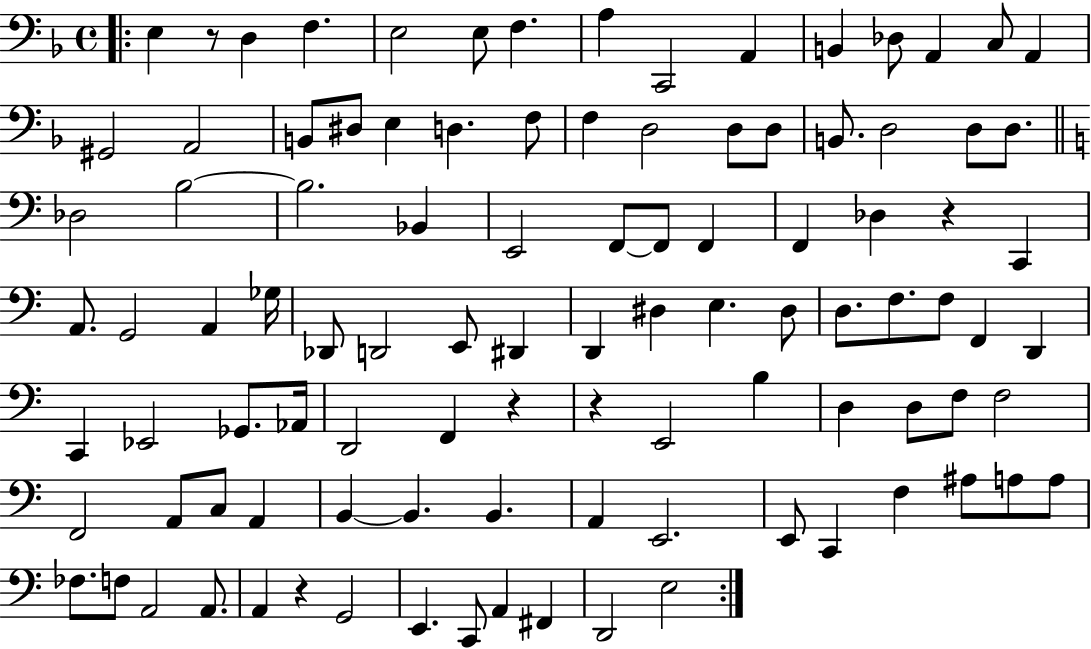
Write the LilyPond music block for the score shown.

{
  \clef bass
  \time 4/4
  \defaultTimeSignature
  \key f \major
  \repeat volta 2 { \bar ".|:" e4 r8 d4 f4. | e2 e8 f4. | a4 c,2 a,4 | b,4 des8 a,4 c8 a,4 | \break gis,2 a,2 | b,8 dis8 e4 d4. f8 | f4 d2 d8 d8 | b,8. d2 d8 d8. | \break \bar "||" \break \key a \minor des2 b2~ | b2. bes,4 | e,2 f,8~ f,8 f,4 | f,4 des4 r4 c,4 | \break a,8. g,2 a,4 ges16 | des,8 d,2 e,8 dis,4 | d,4 dis4 e4. dis8 | d8. f8. f8 f,4 d,4 | \break c,4 ees,2 ges,8. aes,16 | d,2 f,4 r4 | r4 e,2 b4 | d4 d8 f8 f2 | \break f,2 a,8 c8 a,4 | b,4~ b,4. b,4. | a,4 e,2. | e,8 c,4 f4 ais8 a8 a8 | \break fes8. f8 a,2 a,8. | a,4 r4 g,2 | e,4. c,8 a,4 fis,4 | d,2 e2 | \break }
}